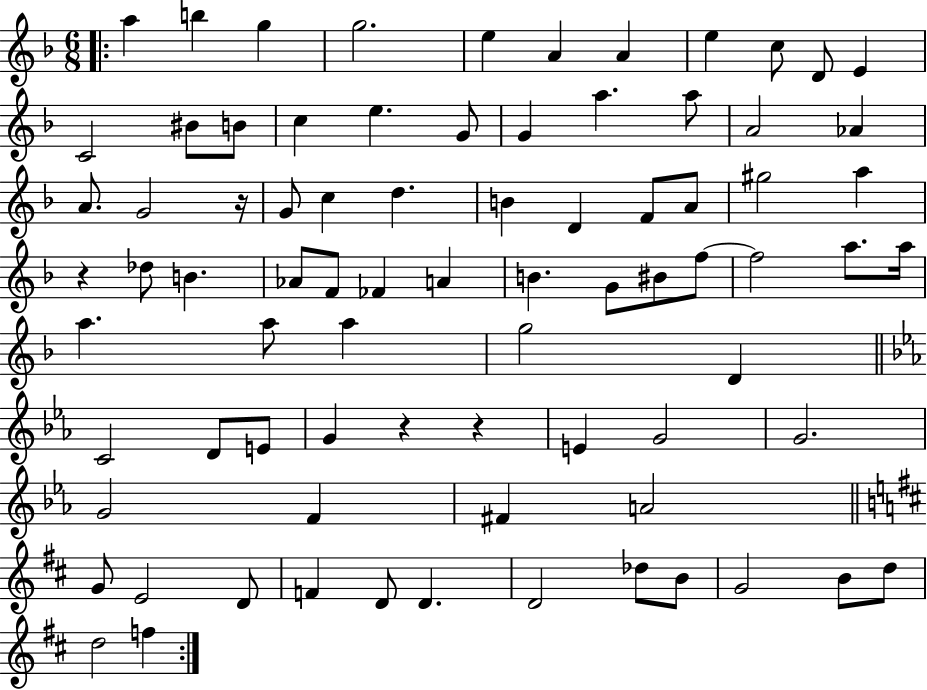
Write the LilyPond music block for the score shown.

{
  \clef treble
  \numericTimeSignature
  \time 6/8
  \key f \major
  \repeat volta 2 { \bar ".|:" a''4 b''4 g''4 | g''2. | e''4 a'4 a'4 | e''4 c''8 d'8 e'4 | \break c'2 bis'8 b'8 | c''4 e''4. g'8 | g'4 a''4. a''8 | a'2 aes'4 | \break a'8. g'2 r16 | g'8 c''4 d''4. | b'4 d'4 f'8 a'8 | gis''2 a''4 | \break r4 des''8 b'4. | aes'8 f'8 fes'4 a'4 | b'4. g'8 bis'8 f''8~ | f''2 a''8. a''16 | \break a''4. a''8 a''4 | g''2 d'4 | \bar "||" \break \key ees \major c'2 d'8 e'8 | g'4 r4 r4 | e'4 g'2 | g'2. | \break g'2 f'4 | fis'4 a'2 | \bar "||" \break \key d \major g'8 e'2 d'8 | f'4 d'8 d'4. | d'2 des''8 b'8 | g'2 b'8 d''8 | \break d''2 f''4 | }
}